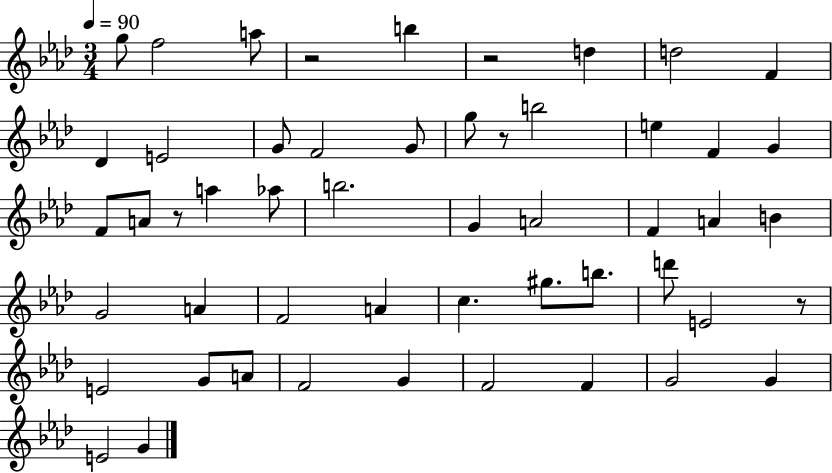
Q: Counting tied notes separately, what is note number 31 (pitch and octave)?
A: A4